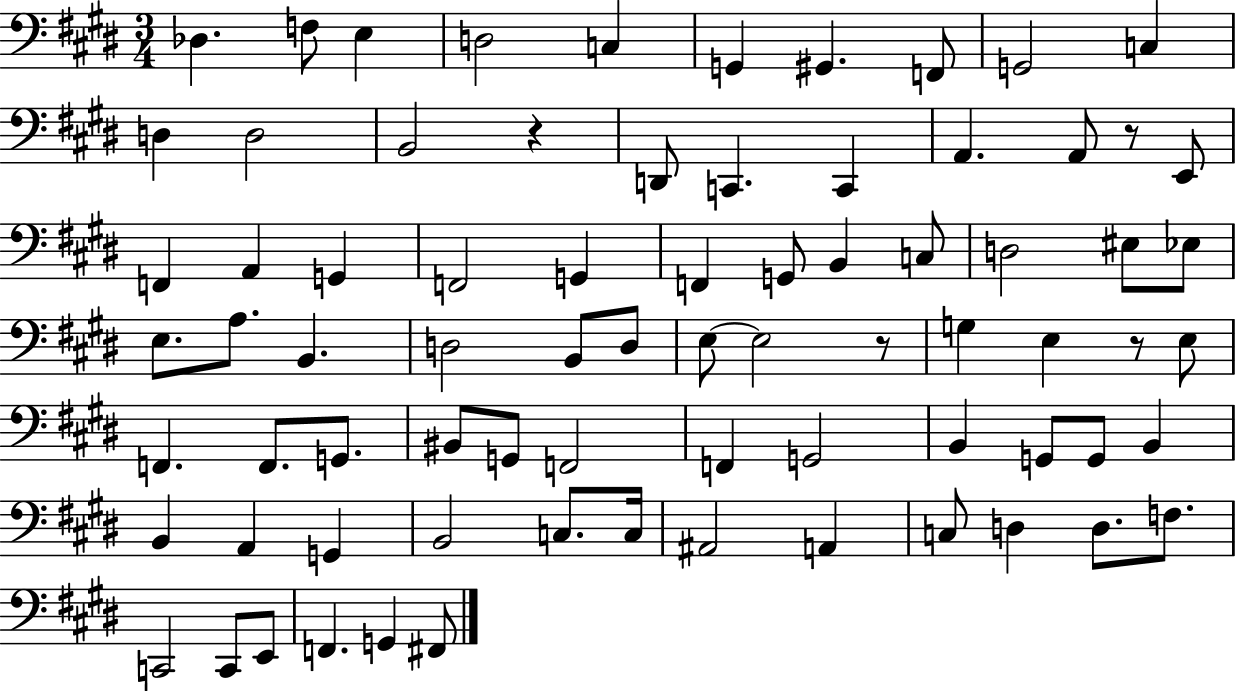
X:1
T:
M:3/4
L:1/8
K:E clef=bass
_D,3 =F, E,2 | =D,4 =C,2 | =G,,2 ^G,,3 =F,, | =G,,4 =C,2 |
=D,2 =D,4 | B,,4 z2 | =D,, =C,,3 =C,,2 | A,,3 A,, z E,, |
=F,,2 A,,2 =G,,2 | =F,,4 =G,,2 | =F,,2 =G,, B,,2 =C, | =D,4 ^E, _E, |
E,3/2 A,3/2 B,,3 | =D,4 B,, =D, | E,- E,4 z | =G,2 E,2 z E, |
=F,,3 =F,,3/2 =G,,3/2 | ^B,, =G,, =F,,4 | =F,,2 =G,,4 | B,,2 =G,, =G,, B,,2 |
B,,2 A,,2 =G,,2 | B,,4 =C,3/2 =C,/2 | ^A,,4 =A,,2 | =C, =D,2 =D,3/2 =F,3/2 |
=C,,4 =C,, E,, | =F,,3 =G,,2 ^F,, |]